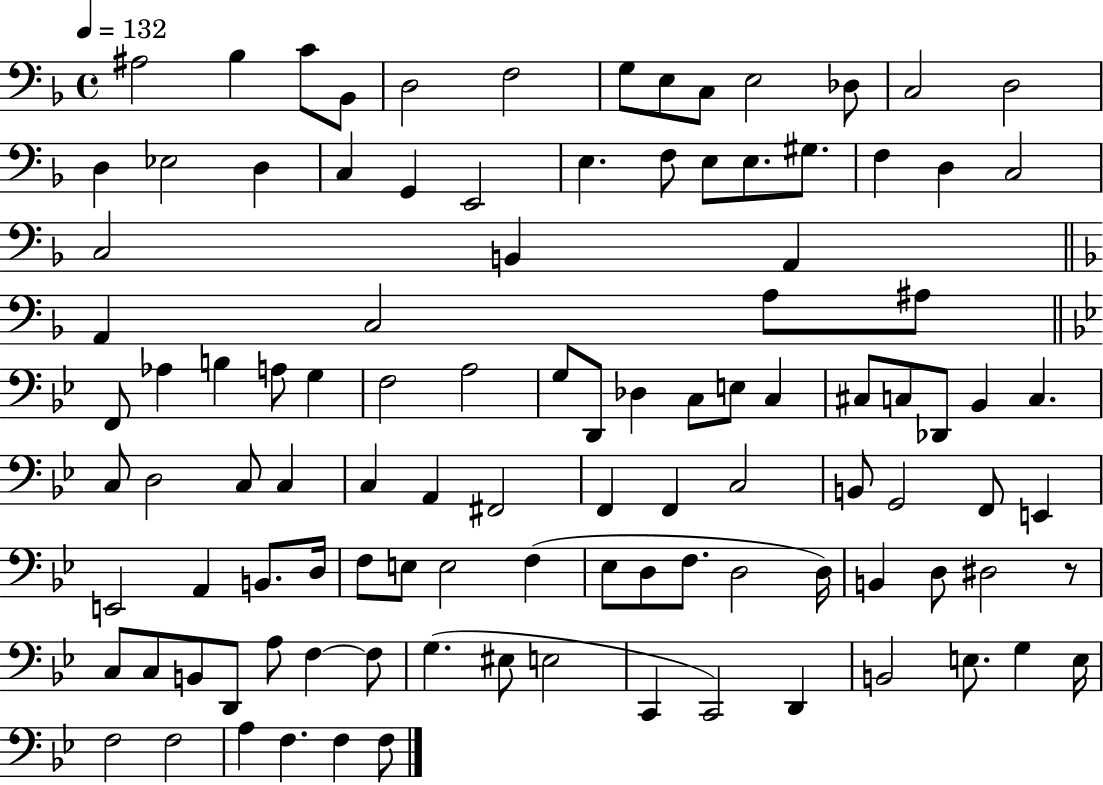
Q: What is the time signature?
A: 4/4